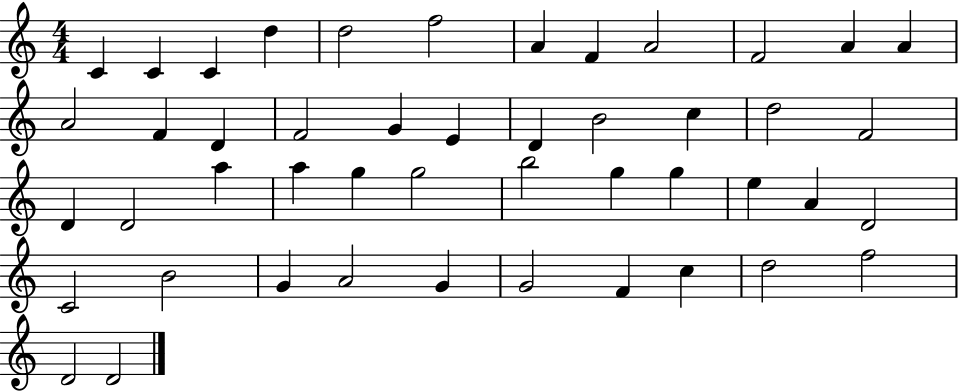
C4/q C4/q C4/q D5/q D5/h F5/h A4/q F4/q A4/h F4/h A4/q A4/q A4/h F4/q D4/q F4/h G4/q E4/q D4/q B4/h C5/q D5/h F4/h D4/q D4/h A5/q A5/q G5/q G5/h B5/h G5/q G5/q E5/q A4/q D4/h C4/h B4/h G4/q A4/h G4/q G4/h F4/q C5/q D5/h F5/h D4/h D4/h